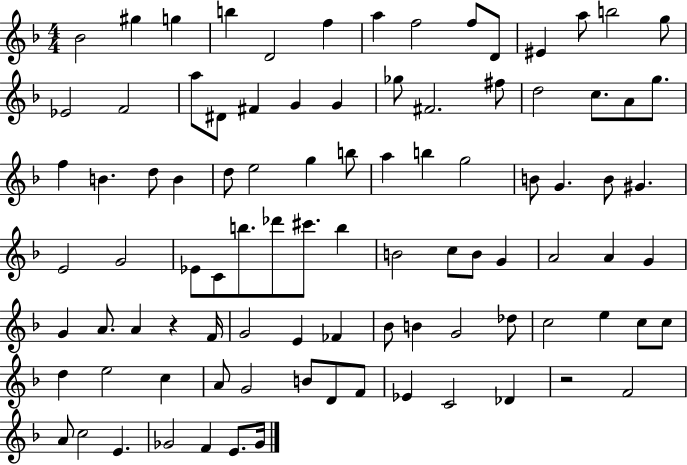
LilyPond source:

{
  \clef treble
  \numericTimeSignature
  \time 4/4
  \key f \major
  bes'2 gis''4 g''4 | b''4 d'2 f''4 | a''4 f''2 f''8 d'8 | eis'4 a''8 b''2 g''8 | \break ees'2 f'2 | a''8 dis'8 fis'4 g'4 g'4 | ges''8 fis'2. fis''8 | d''2 c''8. a'8 g''8. | \break f''4 b'4. d''8 b'4 | d''8 e''2 g''4 b''8 | a''4 b''4 g''2 | b'8 g'4. b'8 gis'4. | \break e'2 g'2 | ees'8 c'8 b''8. des'''8 cis'''8. b''4 | b'2 c''8 b'8 g'4 | a'2 a'4 g'4 | \break g'4 a'8. a'4 r4 f'16 | g'2 e'4 fes'4 | bes'8 b'4 g'2 des''8 | c''2 e''4 c''8 c''8 | \break d''4 e''2 c''4 | a'8 g'2 b'8 d'8 f'8 | ees'4 c'2 des'4 | r2 f'2 | \break a'8 c''2 e'4. | ges'2 f'4 e'8. ges'16 | \bar "|."
}